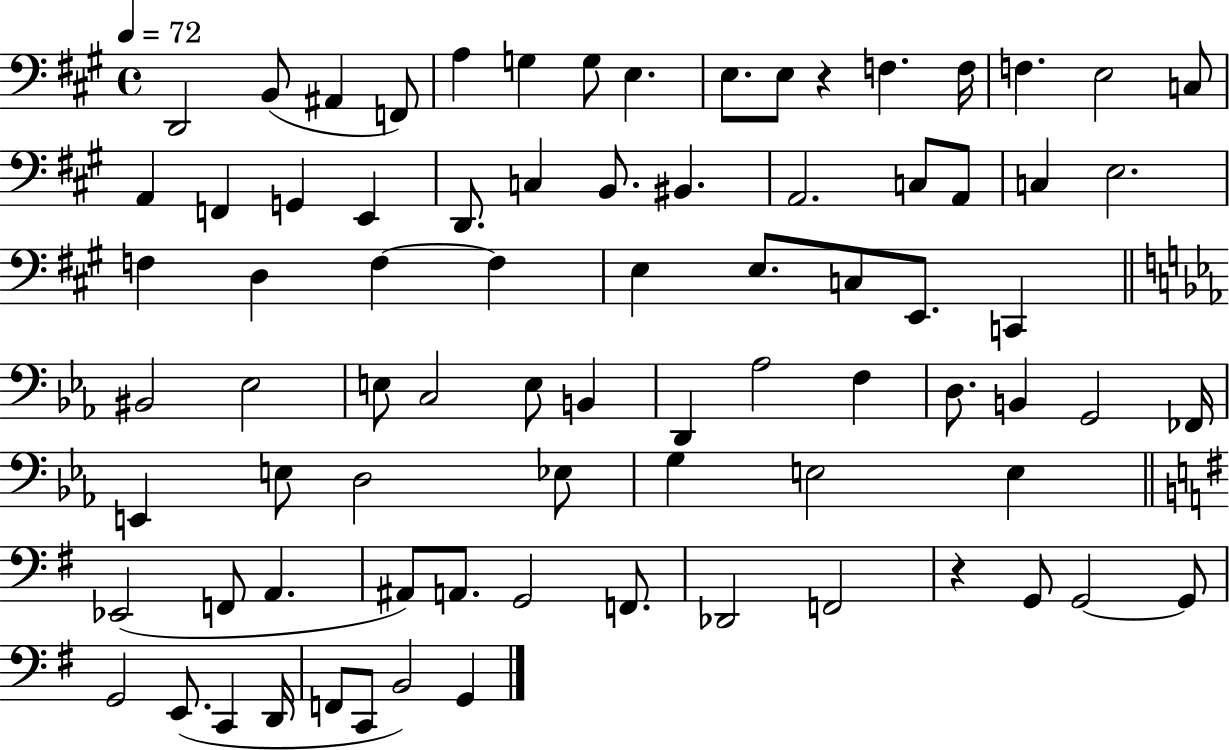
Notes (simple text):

D2/h B2/e A#2/q F2/e A3/q G3/q G3/e E3/q. E3/e. E3/e R/q F3/q. F3/s F3/q. E3/h C3/e A2/q F2/q G2/q E2/q D2/e. C3/q B2/e. B#2/q. A2/h. C3/e A2/e C3/q E3/h. F3/q D3/q F3/q F3/q E3/q E3/e. C3/e E2/e. C2/q B#2/h Eb3/h E3/e C3/h E3/e B2/q D2/q Ab3/h F3/q D3/e. B2/q G2/h Fb2/s E2/q E3/e D3/h Eb3/e G3/q E3/h E3/q Eb2/h F2/e A2/q. A#2/e A2/e. G2/h F2/e. Db2/h F2/h R/q G2/e G2/h G2/e G2/h E2/e. C2/q D2/s F2/e C2/e B2/h G2/q